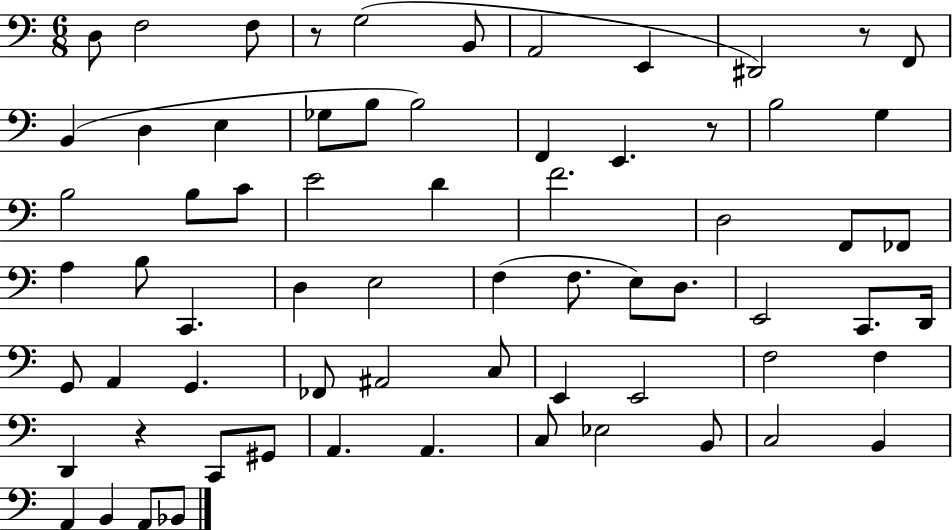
X:1
T:
M:6/8
L:1/8
K:C clef=bass
D, F,4 F, | z (G,4 B,, | A,,4 E,,2 | ^D,,4) z F,, |
(B,,2 D,2 E,2 | _G, B, B,4) | F,,2 E,,3 z | B,4 G,2 |
B,4 B, C | E4 D2 | F6 | D,4 F,, _F,, |
A,2 B, C,,3 | D,2 E,4 | (F,2 F,3/2 E,) D,3/2 | E,,4 C,,3/2 D,,/2 |
G,, A,,2 G,,3 | _F,, ^A,,4 C, | E,,2 E,,4 | F,4 F,2 |
D,,2 z2 C,, ^G,, | A,,3 A,,3 | C, _E,4 B,, | C,4 B,,2 |
A,,2 B,,2 A,, _B,, |]